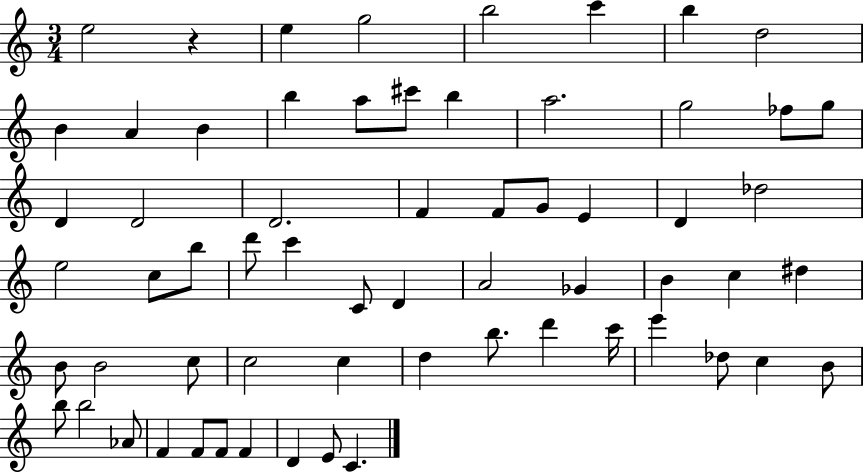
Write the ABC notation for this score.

X:1
T:
M:3/4
L:1/8
K:C
e4 z2 | e2 g4 | b4 c'2 | b2 d4 |
B2 A2 B2 | b2 a ^c' b2 | a6 | g4 _f g |
D2 D4 | D6 | F2 F G E2 | D2 _d4 |
e4 c b | d' c'2 C D2 | A4 _G2 | B2 c2 ^d2 |
B B4 c | c4 c2 | d2 b3/2 d'2 c'/2 | e'2 _d c2 B |
b b4 _A | F2 F F F2 | D2 E C3 |]